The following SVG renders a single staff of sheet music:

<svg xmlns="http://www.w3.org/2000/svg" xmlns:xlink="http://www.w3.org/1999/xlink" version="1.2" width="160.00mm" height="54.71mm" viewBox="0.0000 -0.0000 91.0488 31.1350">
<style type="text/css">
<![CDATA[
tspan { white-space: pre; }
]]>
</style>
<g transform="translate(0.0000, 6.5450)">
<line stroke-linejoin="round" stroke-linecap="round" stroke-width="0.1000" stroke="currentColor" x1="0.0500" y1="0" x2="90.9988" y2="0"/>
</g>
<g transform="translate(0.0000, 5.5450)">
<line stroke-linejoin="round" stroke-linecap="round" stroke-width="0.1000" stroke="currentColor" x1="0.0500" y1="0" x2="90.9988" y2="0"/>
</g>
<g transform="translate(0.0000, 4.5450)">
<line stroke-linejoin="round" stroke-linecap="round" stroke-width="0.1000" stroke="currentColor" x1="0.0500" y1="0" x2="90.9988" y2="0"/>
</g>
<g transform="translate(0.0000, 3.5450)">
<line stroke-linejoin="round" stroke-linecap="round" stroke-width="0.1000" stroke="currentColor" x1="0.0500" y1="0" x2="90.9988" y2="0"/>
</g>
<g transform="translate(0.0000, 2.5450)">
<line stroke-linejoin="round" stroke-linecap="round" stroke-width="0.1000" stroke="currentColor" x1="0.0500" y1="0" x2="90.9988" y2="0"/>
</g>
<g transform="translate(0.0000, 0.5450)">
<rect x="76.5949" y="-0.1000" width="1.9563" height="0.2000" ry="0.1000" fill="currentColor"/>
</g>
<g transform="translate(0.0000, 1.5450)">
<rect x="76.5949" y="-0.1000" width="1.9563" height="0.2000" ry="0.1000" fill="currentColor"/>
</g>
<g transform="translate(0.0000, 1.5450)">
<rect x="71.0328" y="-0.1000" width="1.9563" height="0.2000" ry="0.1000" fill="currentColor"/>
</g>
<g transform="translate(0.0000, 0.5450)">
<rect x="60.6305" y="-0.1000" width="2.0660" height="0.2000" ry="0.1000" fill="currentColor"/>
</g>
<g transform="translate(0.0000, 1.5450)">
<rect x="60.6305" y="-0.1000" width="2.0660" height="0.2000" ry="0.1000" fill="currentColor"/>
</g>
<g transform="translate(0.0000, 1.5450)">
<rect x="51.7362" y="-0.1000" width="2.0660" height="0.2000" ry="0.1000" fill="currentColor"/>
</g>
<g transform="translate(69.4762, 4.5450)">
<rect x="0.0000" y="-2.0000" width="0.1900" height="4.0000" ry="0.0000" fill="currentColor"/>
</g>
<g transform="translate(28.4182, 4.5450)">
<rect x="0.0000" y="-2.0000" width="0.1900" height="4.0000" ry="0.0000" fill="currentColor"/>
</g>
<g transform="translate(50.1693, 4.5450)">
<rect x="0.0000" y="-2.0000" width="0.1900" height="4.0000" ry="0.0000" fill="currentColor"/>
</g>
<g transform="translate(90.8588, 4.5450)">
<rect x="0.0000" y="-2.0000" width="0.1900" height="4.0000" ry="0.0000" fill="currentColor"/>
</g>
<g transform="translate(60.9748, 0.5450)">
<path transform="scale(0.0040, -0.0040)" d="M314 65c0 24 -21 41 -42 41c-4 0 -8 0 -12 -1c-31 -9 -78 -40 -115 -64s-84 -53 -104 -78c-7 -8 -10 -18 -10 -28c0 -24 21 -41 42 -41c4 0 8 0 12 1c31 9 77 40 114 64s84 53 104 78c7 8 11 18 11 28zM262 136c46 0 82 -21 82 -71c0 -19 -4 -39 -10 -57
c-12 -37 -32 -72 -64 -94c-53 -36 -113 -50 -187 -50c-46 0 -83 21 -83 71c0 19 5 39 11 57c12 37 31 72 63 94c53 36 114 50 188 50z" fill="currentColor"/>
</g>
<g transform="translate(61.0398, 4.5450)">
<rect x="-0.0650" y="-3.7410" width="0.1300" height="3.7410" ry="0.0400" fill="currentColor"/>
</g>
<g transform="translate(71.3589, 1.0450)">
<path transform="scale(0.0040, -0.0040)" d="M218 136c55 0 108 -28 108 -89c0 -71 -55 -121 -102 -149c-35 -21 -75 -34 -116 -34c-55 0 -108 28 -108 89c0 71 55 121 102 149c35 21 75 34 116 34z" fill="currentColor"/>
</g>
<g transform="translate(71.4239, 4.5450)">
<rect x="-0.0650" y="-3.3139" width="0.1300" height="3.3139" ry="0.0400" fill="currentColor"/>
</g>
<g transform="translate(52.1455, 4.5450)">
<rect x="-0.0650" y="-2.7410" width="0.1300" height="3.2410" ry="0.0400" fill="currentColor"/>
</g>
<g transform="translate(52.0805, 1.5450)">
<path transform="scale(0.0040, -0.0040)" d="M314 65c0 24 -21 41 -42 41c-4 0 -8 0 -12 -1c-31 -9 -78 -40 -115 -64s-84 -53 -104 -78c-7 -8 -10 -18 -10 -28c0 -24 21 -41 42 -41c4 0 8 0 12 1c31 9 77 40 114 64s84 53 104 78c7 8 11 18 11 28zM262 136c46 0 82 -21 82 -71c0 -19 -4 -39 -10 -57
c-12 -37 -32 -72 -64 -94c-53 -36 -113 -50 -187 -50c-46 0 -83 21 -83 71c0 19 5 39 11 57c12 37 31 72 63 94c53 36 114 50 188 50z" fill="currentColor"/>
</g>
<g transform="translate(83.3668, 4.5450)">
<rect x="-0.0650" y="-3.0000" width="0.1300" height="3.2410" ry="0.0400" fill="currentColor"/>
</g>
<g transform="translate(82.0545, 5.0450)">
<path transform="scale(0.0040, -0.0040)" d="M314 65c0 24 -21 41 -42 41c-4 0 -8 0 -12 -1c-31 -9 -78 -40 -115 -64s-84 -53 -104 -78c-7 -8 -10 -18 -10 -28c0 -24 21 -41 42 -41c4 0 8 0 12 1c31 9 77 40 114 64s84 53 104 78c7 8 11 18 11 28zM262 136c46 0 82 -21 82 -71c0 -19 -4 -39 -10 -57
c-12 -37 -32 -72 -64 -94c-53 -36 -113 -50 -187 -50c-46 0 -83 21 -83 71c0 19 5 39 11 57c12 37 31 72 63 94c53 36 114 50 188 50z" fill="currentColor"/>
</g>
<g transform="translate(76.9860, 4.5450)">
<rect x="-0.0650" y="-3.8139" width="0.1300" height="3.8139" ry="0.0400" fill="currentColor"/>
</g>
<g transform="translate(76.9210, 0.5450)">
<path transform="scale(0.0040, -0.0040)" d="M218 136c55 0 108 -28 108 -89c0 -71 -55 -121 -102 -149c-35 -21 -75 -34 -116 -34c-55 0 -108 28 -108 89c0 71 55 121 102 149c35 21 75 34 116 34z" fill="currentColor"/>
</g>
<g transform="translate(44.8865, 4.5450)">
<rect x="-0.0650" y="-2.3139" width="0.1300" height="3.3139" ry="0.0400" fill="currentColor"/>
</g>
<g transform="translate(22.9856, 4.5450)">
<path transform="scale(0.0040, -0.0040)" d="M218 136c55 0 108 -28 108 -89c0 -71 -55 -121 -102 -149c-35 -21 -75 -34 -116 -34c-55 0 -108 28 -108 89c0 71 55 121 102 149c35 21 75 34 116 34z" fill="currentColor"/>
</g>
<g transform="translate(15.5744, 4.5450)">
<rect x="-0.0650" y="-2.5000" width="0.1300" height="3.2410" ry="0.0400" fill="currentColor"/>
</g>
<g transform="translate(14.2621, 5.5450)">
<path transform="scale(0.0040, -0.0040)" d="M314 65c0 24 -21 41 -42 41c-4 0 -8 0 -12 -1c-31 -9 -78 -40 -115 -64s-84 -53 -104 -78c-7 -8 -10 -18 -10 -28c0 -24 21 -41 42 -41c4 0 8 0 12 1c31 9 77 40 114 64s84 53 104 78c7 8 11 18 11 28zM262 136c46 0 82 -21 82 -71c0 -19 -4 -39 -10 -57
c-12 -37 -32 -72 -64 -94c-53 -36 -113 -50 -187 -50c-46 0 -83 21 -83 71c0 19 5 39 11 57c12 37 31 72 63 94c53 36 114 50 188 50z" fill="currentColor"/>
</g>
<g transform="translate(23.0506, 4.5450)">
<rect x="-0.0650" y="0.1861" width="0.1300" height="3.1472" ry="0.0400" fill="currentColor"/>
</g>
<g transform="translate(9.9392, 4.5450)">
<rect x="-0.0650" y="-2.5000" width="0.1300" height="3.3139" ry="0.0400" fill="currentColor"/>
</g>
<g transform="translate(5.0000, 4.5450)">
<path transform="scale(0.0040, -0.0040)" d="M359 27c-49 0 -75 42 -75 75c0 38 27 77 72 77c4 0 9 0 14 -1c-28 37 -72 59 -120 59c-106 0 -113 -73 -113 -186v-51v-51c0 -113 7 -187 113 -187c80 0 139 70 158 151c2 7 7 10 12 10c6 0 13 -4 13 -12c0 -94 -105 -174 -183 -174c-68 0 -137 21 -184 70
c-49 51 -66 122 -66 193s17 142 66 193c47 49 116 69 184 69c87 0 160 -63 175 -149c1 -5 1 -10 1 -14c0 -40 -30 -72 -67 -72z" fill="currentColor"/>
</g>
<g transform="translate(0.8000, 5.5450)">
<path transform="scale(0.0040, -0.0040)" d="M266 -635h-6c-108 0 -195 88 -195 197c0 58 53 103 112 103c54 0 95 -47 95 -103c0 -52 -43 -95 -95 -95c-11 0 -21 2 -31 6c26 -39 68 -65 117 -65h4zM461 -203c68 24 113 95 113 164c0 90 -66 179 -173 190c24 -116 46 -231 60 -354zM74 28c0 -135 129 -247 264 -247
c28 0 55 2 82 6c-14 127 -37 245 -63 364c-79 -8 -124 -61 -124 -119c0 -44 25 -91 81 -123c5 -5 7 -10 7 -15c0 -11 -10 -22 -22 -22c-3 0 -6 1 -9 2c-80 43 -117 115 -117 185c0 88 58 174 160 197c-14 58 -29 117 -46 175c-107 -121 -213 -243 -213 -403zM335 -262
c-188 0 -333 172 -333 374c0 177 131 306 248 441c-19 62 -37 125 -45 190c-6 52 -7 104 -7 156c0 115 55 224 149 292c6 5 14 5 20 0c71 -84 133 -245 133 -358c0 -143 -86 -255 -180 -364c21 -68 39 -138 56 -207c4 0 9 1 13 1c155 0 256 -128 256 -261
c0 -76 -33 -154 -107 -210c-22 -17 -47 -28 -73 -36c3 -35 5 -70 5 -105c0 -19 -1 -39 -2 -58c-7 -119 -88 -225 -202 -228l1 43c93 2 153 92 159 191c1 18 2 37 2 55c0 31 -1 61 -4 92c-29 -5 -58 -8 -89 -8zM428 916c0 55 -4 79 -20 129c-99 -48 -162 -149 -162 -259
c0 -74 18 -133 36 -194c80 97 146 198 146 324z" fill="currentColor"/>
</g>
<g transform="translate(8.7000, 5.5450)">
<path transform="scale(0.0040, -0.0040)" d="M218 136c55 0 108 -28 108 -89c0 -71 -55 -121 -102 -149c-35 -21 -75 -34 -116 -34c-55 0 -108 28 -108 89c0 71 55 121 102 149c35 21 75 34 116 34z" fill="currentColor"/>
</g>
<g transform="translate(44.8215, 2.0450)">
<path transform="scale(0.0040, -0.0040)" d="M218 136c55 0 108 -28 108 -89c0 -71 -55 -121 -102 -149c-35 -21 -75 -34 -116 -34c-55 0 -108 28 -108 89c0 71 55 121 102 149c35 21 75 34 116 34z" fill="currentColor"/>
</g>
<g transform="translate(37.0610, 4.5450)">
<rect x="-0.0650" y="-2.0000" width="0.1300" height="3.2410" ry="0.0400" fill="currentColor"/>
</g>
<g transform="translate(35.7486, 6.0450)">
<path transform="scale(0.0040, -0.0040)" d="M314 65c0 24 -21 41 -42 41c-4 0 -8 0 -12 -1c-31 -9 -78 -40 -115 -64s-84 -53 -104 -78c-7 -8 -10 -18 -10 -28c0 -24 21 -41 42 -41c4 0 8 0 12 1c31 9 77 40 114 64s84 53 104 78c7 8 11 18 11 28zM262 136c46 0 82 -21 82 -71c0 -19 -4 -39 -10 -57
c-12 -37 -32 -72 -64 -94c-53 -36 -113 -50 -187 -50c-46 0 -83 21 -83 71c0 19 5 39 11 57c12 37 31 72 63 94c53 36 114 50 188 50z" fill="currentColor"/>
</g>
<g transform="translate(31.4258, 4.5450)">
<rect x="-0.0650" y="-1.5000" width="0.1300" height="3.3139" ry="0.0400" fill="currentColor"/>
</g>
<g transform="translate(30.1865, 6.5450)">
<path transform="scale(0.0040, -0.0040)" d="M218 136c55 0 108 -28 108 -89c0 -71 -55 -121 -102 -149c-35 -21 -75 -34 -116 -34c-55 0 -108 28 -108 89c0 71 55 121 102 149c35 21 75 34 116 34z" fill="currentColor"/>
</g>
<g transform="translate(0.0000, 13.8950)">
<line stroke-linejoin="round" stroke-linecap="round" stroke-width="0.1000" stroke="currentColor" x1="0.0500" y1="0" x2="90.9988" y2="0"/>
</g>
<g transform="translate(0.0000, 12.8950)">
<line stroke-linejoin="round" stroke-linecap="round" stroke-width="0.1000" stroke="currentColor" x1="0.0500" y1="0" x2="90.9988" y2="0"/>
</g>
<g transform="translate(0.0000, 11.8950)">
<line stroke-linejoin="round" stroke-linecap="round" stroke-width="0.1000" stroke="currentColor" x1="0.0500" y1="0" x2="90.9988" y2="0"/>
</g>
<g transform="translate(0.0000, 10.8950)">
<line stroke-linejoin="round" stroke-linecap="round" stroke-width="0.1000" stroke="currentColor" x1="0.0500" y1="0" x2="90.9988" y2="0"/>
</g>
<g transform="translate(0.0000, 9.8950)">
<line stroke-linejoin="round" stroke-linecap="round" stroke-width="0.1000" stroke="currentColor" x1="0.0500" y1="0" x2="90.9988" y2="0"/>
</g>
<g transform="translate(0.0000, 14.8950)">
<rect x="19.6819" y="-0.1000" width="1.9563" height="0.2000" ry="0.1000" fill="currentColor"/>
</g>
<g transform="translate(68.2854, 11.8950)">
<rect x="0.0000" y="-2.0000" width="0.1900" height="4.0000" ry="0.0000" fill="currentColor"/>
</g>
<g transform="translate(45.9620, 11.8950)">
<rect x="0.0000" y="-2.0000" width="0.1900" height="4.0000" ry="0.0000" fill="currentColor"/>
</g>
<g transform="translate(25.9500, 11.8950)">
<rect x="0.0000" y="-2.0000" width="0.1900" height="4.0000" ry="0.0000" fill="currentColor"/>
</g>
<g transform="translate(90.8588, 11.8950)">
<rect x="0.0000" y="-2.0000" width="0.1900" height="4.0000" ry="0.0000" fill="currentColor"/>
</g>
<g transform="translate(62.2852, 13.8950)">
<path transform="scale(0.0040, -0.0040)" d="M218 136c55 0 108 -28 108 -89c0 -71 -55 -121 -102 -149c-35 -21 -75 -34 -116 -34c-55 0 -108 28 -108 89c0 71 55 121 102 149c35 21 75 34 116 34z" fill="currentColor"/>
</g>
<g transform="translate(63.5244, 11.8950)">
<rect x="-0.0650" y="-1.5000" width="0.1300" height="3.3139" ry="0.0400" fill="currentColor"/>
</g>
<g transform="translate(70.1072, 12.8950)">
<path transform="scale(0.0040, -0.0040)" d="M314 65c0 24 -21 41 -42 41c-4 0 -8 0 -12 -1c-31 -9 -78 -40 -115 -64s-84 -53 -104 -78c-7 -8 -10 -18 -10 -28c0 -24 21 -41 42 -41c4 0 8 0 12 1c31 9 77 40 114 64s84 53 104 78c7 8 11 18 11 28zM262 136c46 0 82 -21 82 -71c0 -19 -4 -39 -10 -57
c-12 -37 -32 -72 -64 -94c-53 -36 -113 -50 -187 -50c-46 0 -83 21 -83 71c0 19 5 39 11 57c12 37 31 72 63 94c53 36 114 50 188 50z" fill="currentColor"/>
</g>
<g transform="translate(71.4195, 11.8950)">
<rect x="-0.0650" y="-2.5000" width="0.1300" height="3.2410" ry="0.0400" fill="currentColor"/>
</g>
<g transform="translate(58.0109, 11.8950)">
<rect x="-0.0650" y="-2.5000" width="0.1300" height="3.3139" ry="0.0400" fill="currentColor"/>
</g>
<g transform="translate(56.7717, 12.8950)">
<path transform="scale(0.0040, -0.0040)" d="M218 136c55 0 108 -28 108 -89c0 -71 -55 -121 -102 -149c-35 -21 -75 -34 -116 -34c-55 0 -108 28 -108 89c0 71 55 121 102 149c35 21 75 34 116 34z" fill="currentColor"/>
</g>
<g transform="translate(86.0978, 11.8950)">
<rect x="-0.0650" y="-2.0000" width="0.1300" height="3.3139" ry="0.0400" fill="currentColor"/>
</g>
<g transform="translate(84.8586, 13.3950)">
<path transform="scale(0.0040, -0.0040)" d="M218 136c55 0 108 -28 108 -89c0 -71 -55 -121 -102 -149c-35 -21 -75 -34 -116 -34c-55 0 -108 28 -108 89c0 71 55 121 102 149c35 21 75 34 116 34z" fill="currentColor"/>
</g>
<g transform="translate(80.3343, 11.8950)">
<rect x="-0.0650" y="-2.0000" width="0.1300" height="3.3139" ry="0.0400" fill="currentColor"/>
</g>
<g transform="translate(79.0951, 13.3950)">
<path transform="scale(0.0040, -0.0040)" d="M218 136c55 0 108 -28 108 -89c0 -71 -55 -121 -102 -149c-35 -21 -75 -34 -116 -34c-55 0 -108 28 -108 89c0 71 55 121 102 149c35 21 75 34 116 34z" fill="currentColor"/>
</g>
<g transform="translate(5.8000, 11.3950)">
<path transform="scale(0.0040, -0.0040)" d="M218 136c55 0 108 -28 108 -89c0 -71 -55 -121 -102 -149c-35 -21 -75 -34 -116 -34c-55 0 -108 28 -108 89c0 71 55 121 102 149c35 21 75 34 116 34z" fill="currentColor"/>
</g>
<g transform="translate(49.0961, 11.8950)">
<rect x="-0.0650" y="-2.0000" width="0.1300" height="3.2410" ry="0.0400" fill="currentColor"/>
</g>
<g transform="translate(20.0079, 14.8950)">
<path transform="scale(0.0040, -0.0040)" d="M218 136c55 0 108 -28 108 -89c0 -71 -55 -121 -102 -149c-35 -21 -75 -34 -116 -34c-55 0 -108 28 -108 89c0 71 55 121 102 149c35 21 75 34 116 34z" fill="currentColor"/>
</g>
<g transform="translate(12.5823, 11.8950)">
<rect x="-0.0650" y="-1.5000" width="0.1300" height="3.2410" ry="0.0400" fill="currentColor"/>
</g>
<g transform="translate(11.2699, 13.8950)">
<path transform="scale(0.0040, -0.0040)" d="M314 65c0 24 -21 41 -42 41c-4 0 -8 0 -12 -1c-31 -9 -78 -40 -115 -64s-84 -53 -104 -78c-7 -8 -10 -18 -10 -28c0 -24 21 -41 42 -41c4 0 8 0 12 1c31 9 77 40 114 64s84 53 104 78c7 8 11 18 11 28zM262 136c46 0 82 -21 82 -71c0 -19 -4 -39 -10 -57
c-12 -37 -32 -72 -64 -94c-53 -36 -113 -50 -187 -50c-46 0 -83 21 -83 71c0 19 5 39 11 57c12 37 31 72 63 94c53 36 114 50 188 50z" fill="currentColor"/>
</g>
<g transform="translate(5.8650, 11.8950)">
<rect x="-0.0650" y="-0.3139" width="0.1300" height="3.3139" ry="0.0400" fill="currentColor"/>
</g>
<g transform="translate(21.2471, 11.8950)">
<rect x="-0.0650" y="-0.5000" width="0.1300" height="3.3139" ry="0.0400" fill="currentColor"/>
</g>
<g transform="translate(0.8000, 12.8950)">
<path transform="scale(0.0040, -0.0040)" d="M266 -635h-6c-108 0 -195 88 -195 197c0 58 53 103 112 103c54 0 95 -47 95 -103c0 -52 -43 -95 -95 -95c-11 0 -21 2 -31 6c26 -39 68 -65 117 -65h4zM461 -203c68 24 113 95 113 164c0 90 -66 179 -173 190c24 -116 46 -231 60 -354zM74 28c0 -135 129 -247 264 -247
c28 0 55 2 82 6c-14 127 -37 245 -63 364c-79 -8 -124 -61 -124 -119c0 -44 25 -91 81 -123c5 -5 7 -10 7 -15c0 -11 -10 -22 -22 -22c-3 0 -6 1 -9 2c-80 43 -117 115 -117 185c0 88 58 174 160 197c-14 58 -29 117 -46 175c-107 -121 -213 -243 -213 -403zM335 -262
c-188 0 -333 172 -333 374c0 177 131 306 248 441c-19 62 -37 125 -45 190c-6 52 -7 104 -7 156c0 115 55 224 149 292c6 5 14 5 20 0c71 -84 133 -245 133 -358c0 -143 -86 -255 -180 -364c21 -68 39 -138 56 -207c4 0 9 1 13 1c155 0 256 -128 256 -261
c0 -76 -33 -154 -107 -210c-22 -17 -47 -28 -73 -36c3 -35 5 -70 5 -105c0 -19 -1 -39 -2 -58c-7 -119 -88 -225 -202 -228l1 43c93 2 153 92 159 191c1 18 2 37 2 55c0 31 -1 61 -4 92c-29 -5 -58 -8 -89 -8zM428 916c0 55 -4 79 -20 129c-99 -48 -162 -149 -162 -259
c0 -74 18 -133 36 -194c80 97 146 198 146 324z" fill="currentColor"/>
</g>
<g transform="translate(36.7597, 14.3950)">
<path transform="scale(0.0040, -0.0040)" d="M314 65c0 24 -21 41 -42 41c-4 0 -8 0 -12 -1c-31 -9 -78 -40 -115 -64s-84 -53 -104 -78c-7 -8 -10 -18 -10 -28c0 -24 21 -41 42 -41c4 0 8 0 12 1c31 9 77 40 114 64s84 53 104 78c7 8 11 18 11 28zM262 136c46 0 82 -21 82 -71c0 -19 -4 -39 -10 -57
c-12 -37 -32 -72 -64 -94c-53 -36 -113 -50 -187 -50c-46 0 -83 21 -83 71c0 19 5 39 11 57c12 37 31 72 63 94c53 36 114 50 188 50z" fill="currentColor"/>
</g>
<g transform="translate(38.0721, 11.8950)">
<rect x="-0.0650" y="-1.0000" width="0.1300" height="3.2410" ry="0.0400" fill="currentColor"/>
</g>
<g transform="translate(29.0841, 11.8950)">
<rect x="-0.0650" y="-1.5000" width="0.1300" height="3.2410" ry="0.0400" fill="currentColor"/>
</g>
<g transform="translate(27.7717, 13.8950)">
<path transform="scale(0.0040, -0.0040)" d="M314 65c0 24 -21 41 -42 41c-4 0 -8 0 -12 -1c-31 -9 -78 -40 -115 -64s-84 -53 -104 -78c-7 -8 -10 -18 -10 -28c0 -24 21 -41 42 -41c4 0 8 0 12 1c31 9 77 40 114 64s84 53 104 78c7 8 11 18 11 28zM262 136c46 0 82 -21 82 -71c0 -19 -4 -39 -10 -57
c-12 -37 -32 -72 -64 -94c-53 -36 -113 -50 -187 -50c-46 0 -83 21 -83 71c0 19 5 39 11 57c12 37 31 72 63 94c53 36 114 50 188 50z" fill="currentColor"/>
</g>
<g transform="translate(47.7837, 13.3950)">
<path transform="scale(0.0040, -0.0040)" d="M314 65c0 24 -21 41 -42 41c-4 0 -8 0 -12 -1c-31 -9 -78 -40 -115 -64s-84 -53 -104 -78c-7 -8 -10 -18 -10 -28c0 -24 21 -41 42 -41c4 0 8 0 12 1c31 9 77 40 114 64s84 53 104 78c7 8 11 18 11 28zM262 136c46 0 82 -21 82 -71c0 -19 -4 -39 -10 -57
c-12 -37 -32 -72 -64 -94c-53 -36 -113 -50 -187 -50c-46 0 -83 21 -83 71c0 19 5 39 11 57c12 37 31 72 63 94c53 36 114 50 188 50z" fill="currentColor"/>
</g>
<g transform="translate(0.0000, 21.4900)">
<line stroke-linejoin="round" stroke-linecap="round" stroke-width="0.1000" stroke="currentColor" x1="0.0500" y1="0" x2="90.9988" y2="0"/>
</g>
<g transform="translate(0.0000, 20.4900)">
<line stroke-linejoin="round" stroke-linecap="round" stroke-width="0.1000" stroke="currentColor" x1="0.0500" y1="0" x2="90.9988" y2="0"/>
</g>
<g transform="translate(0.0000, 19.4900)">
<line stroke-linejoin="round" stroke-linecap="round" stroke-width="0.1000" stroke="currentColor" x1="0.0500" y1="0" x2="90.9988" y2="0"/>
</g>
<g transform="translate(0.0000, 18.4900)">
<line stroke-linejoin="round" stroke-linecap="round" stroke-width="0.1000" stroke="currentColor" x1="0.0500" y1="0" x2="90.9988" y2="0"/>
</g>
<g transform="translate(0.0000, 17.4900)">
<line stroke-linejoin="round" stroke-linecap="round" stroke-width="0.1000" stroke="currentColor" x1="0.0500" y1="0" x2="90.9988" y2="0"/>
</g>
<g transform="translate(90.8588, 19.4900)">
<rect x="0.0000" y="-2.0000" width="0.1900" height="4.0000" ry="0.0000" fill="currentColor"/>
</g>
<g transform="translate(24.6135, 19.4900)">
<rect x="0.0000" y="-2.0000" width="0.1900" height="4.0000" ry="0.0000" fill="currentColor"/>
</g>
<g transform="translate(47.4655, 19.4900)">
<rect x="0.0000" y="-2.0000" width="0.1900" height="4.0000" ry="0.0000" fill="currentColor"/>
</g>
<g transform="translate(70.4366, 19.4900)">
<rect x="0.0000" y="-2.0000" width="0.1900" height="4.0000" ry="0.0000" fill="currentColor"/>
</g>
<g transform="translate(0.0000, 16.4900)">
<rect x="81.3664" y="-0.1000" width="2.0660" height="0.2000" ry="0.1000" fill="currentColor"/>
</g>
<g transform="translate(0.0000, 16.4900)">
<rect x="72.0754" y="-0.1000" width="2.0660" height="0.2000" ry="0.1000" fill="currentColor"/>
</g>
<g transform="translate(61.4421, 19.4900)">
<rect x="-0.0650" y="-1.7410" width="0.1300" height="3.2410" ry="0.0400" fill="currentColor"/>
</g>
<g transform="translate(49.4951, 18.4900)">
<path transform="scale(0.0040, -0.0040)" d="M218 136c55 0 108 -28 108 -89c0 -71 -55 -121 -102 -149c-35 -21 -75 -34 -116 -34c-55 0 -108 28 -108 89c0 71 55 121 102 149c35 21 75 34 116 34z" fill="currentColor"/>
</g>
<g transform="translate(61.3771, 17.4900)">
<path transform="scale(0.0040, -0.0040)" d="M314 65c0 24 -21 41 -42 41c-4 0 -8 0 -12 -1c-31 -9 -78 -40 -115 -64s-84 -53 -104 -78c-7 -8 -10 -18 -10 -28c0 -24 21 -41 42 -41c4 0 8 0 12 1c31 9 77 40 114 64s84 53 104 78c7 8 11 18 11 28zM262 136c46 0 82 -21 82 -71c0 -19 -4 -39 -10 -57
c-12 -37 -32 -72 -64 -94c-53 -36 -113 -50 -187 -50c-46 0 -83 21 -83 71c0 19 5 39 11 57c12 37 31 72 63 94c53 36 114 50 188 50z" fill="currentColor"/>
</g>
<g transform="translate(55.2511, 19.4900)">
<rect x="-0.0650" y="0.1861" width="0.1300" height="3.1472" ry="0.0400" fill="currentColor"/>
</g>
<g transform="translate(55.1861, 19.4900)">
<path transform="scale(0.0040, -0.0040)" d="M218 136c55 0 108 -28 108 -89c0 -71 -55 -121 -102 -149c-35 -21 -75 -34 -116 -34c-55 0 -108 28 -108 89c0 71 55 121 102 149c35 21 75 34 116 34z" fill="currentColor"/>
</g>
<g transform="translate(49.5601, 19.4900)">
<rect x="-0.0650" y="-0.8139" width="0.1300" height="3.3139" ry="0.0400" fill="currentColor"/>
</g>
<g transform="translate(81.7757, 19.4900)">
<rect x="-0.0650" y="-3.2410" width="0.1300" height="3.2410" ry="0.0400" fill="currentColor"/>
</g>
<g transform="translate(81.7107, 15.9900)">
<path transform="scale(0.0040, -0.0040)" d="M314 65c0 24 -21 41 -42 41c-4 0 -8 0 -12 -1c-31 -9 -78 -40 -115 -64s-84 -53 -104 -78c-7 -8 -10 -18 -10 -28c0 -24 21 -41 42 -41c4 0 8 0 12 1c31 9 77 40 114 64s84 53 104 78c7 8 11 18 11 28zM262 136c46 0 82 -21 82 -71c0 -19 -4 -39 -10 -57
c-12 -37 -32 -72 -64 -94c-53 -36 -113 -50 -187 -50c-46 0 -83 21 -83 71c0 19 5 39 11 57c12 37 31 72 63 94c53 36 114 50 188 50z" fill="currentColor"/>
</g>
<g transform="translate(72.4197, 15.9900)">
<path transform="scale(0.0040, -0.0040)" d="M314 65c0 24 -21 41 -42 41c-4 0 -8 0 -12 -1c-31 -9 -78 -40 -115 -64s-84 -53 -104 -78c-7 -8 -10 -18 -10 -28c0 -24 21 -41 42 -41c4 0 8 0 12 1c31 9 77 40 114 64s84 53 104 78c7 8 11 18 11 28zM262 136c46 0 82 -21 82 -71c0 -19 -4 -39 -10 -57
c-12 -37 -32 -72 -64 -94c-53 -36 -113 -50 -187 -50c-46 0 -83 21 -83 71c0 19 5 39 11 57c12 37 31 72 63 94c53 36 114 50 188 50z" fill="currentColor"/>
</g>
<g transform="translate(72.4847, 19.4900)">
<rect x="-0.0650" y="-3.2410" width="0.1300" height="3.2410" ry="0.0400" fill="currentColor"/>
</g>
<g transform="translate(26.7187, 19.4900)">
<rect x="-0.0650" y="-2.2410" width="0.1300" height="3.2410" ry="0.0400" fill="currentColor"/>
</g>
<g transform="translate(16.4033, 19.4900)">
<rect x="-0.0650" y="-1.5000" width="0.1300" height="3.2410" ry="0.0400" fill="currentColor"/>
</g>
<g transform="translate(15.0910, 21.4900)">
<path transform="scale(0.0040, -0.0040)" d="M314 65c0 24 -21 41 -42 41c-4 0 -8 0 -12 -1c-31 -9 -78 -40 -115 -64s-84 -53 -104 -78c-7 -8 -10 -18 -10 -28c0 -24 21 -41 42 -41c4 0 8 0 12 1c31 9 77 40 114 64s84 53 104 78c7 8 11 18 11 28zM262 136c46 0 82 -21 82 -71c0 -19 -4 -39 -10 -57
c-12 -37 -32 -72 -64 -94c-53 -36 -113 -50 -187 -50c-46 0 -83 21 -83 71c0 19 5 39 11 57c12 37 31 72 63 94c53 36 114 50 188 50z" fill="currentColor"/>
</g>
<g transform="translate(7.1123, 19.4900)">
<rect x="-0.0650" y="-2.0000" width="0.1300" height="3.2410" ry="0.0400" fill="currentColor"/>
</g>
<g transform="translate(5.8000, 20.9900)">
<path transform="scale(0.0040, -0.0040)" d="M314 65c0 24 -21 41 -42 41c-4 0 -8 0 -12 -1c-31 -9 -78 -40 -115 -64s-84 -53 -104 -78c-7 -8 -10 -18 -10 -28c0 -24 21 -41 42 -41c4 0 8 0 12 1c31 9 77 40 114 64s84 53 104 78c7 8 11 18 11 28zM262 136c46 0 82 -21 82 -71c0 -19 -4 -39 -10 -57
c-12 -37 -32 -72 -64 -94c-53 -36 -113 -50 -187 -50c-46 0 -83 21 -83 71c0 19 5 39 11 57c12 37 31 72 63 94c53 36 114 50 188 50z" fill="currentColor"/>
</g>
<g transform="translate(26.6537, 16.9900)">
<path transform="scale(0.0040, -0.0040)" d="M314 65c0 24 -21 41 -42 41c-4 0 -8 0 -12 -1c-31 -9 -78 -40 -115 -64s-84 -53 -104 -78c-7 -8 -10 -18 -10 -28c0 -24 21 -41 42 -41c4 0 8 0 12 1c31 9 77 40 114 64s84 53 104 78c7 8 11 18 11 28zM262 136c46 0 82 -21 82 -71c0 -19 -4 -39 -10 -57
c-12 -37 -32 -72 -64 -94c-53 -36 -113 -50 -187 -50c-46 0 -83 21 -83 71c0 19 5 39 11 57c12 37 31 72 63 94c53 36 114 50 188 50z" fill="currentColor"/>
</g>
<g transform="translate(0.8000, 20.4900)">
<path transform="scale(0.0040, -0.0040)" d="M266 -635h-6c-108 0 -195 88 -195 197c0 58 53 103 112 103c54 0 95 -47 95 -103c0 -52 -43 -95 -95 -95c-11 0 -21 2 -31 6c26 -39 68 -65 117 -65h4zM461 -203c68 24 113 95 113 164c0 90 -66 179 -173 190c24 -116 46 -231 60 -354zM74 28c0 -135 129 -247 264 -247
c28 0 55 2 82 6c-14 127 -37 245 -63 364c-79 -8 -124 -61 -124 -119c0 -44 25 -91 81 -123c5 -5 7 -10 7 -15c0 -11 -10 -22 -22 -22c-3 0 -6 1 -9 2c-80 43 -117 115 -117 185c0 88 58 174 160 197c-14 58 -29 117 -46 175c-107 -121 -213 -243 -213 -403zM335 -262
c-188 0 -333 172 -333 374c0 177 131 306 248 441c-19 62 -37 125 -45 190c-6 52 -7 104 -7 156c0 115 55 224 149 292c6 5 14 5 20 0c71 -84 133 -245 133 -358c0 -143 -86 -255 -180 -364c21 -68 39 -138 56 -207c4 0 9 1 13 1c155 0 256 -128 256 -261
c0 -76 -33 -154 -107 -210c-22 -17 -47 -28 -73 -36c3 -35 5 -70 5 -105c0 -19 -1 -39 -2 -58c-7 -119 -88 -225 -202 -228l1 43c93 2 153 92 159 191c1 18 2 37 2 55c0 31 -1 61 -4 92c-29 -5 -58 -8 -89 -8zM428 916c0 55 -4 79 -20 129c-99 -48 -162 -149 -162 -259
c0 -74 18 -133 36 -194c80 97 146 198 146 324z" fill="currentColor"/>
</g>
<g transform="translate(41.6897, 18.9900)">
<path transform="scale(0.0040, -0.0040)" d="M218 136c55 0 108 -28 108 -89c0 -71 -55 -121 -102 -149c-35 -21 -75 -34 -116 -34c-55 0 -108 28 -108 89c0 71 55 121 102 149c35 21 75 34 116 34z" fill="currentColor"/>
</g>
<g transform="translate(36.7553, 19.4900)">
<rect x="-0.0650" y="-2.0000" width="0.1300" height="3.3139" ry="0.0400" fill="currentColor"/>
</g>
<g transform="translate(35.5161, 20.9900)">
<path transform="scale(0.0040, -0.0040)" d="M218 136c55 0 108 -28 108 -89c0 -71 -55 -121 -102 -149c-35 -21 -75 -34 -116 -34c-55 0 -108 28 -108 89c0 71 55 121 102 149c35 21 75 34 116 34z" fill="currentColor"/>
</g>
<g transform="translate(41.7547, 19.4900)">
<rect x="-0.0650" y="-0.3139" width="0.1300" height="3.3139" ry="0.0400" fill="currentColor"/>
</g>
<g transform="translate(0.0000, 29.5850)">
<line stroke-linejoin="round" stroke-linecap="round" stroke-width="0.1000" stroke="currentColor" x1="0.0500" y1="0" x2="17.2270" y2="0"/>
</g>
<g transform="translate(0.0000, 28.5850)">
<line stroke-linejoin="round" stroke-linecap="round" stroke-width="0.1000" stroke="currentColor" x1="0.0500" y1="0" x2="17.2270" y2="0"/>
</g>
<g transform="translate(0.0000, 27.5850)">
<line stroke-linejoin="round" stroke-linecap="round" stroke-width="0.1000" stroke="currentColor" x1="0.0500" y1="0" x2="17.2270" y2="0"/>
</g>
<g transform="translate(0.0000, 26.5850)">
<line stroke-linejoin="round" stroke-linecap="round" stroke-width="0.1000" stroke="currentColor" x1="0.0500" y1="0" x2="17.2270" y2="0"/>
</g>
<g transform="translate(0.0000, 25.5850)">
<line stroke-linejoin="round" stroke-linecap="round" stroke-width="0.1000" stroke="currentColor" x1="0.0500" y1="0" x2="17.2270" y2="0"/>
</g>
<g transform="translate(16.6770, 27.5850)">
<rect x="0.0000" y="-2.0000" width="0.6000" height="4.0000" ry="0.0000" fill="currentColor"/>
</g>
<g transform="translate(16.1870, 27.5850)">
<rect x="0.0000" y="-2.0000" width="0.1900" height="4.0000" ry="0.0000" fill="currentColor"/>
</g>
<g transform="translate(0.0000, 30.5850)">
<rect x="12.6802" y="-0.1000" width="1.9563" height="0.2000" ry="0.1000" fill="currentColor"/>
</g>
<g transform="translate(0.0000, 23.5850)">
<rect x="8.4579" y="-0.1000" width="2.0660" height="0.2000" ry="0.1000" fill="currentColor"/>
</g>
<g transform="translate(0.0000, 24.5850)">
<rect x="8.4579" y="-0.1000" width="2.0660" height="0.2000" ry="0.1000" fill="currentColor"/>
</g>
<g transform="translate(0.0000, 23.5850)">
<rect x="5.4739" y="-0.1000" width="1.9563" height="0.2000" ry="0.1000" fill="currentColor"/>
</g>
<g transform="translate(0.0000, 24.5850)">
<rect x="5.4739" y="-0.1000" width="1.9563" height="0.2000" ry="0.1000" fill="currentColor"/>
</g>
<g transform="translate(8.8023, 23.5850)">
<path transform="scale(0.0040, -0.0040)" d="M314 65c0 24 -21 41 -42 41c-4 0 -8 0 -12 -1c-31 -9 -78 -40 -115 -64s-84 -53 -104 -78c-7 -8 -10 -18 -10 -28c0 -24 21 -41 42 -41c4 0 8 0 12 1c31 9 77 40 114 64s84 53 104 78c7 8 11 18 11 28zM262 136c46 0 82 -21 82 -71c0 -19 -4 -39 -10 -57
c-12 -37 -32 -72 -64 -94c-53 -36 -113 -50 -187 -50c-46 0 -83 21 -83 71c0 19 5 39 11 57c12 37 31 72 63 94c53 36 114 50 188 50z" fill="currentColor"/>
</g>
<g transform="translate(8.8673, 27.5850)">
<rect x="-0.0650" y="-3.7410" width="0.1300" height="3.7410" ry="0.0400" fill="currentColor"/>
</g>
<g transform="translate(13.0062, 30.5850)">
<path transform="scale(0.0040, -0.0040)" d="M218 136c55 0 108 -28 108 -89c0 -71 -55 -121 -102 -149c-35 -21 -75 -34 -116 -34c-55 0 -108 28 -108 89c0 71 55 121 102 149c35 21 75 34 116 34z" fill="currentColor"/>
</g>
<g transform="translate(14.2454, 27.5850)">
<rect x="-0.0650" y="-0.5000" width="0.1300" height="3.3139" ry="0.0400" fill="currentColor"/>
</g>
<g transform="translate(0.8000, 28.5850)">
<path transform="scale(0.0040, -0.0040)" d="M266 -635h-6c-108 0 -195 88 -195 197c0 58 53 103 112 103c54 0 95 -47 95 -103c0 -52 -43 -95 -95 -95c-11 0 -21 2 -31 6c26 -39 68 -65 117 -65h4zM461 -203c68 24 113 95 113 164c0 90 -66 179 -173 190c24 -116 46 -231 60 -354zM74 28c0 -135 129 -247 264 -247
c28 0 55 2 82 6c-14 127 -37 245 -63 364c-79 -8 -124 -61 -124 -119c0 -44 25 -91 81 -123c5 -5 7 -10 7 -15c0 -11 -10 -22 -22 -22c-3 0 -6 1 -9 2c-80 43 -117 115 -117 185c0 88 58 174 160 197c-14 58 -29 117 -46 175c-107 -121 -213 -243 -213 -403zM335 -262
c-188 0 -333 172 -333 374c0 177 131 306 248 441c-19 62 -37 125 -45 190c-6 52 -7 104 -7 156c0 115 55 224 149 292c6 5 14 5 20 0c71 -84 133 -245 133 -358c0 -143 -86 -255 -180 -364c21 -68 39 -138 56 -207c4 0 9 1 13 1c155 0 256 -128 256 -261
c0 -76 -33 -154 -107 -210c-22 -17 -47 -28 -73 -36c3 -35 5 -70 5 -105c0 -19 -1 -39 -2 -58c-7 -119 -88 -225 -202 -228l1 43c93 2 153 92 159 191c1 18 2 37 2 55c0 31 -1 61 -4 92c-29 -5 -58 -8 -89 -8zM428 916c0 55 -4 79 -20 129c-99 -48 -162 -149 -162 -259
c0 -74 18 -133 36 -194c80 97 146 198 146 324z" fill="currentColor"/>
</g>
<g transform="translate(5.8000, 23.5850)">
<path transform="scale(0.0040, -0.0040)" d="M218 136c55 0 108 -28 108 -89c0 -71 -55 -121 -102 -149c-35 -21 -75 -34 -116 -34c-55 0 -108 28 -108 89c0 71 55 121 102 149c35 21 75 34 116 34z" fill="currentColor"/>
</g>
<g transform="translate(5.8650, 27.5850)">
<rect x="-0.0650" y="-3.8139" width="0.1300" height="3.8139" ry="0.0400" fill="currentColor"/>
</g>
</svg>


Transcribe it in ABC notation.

X:1
T:
M:C
L:1/8
K:C
G2 G4 B2 | E2 F4 g2 | a4 c'4 | b2 c'2 A4 |
c2 E4 C2 | E4 D4 | F4 G2 E2 | G4 F2 F2 |
F4 E4 | g4 F2 c2 | d2 B2 f4 | b4 b4 |
c'2 c'4 C2 |]